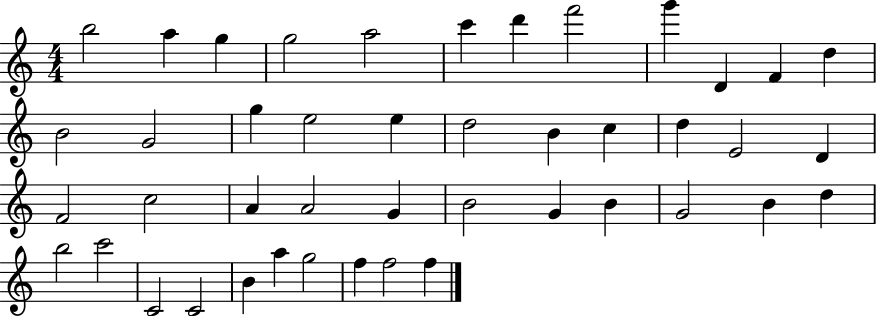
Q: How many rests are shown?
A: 0